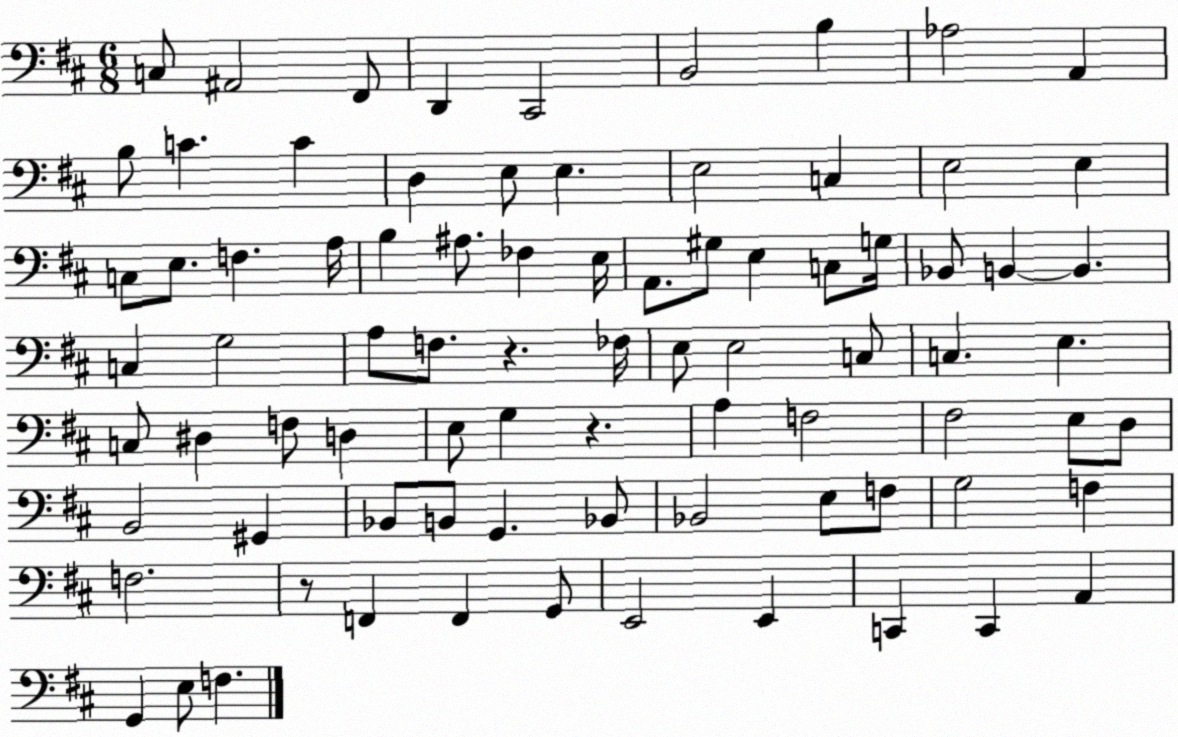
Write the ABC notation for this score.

X:1
T:
M:6/8
L:1/8
K:D clef=bass
=C, ^A,,4 F,, | D,,2 C,,4 | B,,4 B,2 | _A,4 =A,,2 |
B, =C3 =C2 | D,2 E, E,3 | E,4 =C,2 | E,4 E,2 |
=C, E,3/2 =F,3 A,/2 | B,2 ^A,3/2 _F,2 E,/2 | A,,3/2 ^G, E,2 =C, =G,/2 | _B,, =B,,2- =B,,3 |
=C,2 G,4 | A, =F,3/2 z3 _F,/2 | E, E,4 =C, | =C,3 E,3 |
=C, ^D,2 =F, =D,2 | E, G,2 z3 | A,2 =F,4 | F,4 E, D, |
B,,4 ^G,,2 | _B,, =B,, G,,3 _B,, | _B,,4 E, =F, | G,4 =F,2 |
=F,6 | z =F,,2 =F,,2 G,, | E,,4 E,,2 | =C,,2 =C,,2 A,,2 |
G,,2 E, =F,3 |]